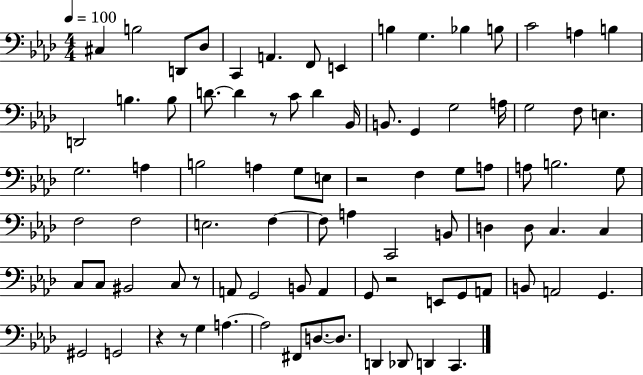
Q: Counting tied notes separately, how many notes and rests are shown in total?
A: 87